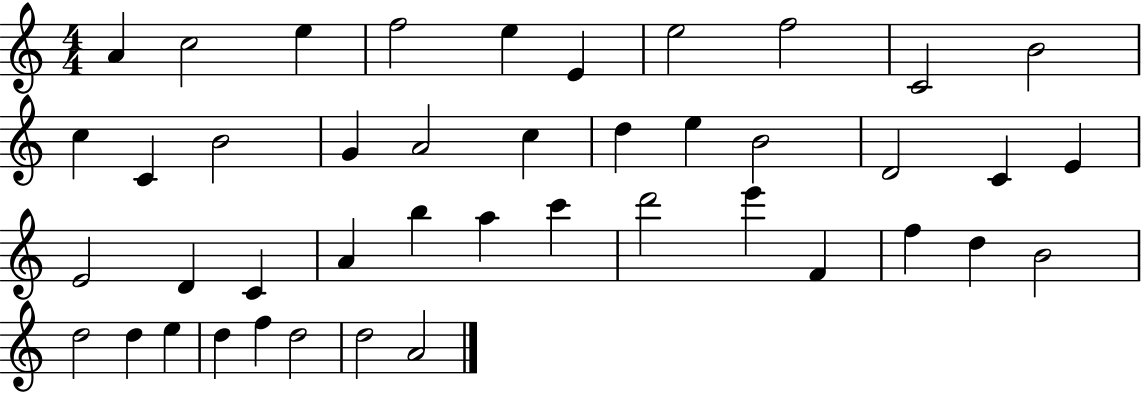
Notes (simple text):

A4/q C5/h E5/q F5/h E5/q E4/q E5/h F5/h C4/h B4/h C5/q C4/q B4/h G4/q A4/h C5/q D5/q E5/q B4/h D4/h C4/q E4/q E4/h D4/q C4/q A4/q B5/q A5/q C6/q D6/h E6/q F4/q F5/q D5/q B4/h D5/h D5/q E5/q D5/q F5/q D5/h D5/h A4/h